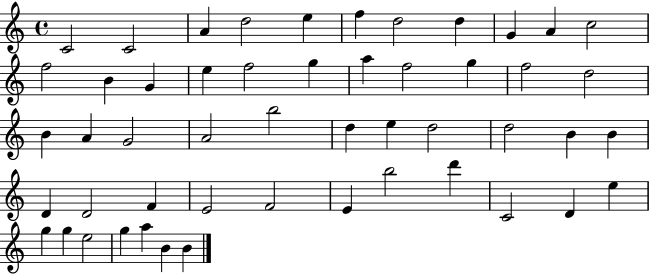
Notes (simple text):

C4/h C4/h A4/q D5/h E5/q F5/q D5/h D5/q G4/q A4/q C5/h F5/h B4/q G4/q E5/q F5/h G5/q A5/q F5/h G5/q F5/h D5/h B4/q A4/q G4/h A4/h B5/h D5/q E5/q D5/h D5/h B4/q B4/q D4/q D4/h F4/q E4/h F4/h E4/q B5/h D6/q C4/h D4/q E5/q G5/q G5/q E5/h G5/q A5/q B4/q B4/q